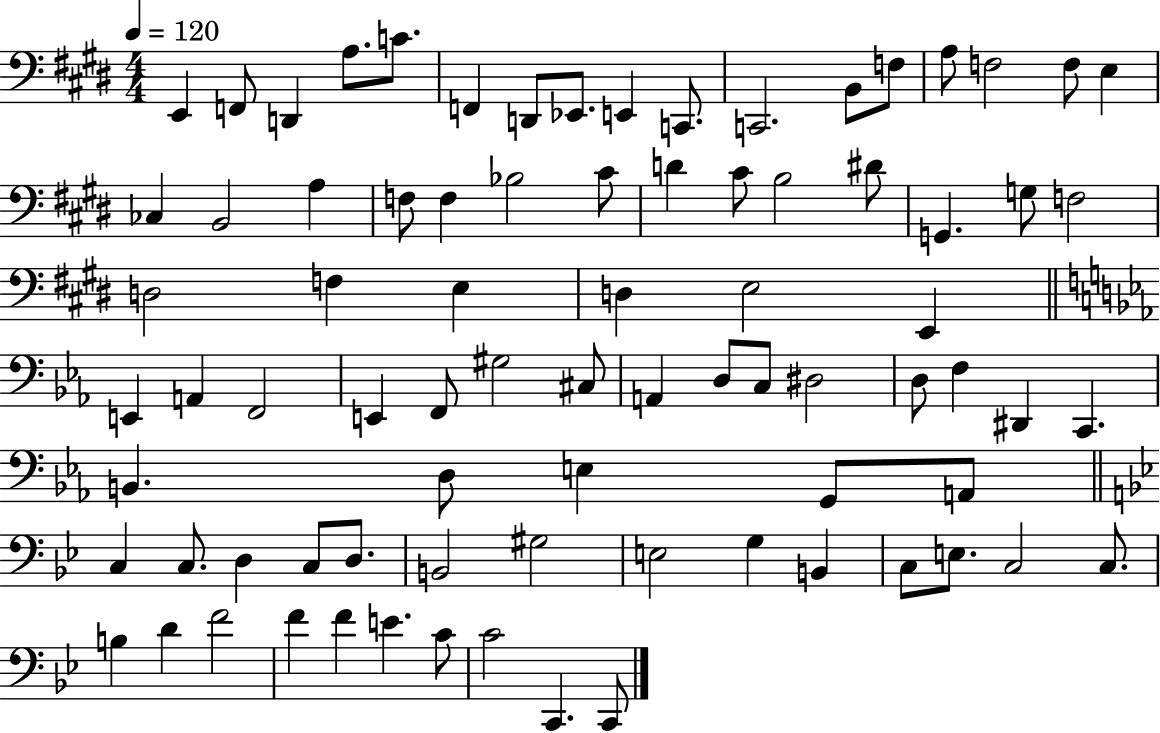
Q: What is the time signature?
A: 4/4